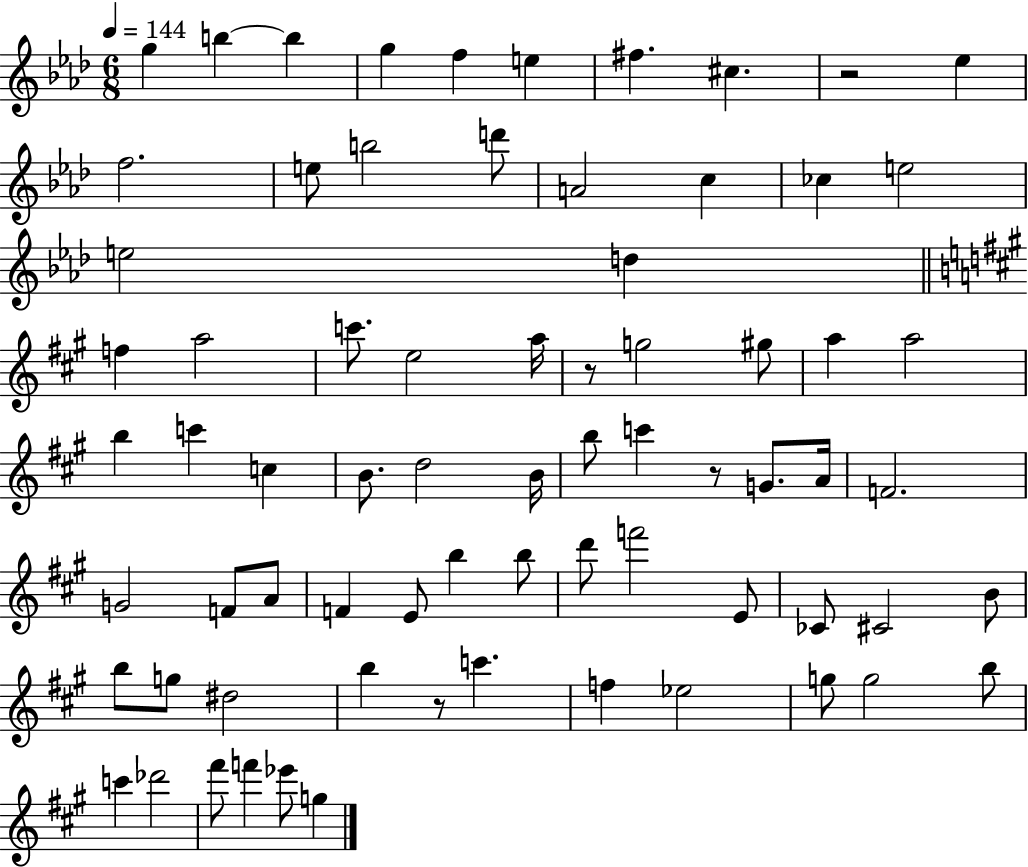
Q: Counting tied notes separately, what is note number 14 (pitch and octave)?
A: A4